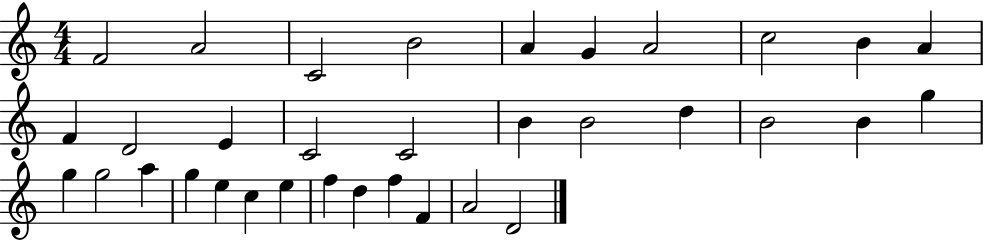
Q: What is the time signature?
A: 4/4